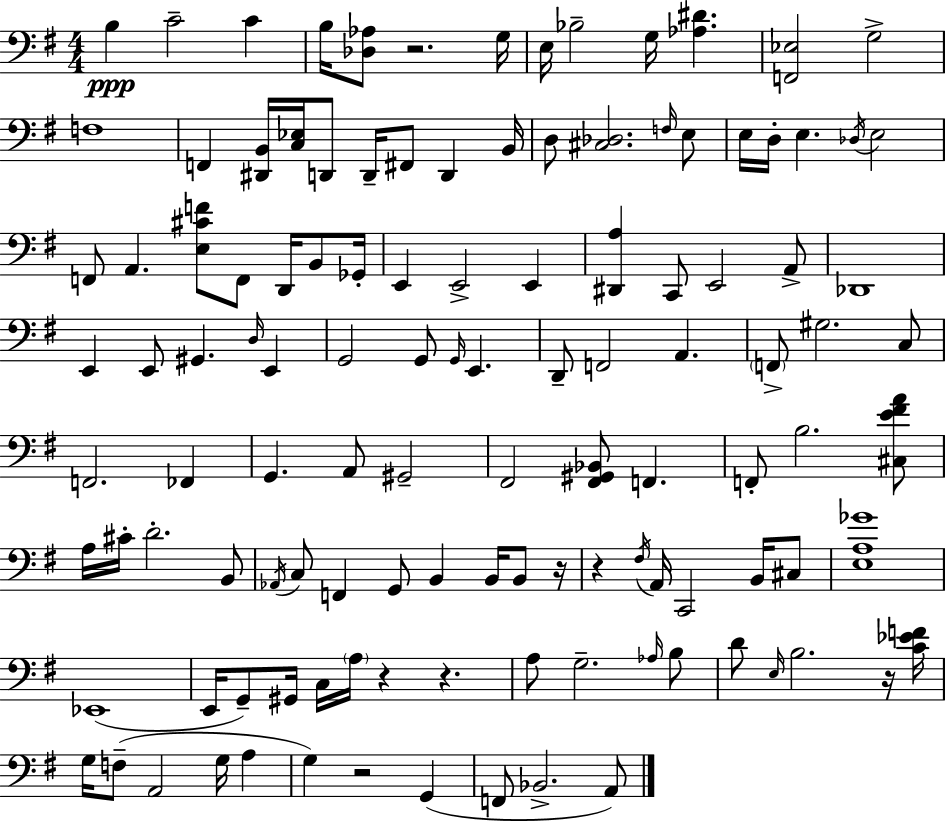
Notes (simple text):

B3/q C4/h C4/q B3/s [Db3,Ab3]/e R/h. G3/s E3/s Bb3/h G3/s [Ab3,D#4]/q. [F2,Eb3]/h G3/h F3/w F2/q [D#2,B2]/s [C3,Eb3]/s D2/e D2/s F#2/e D2/q B2/s D3/e [C#3,Db3]/h. {F3/s} E3/e E3/s D3/s E3/q. {Db3/s} E3/h F2/e A2/q. [E3,C#4,F4]/e F2/e D2/s B2/e Gb2/s E2/q E2/h E2/q [D#2,A3]/q C2/e E2/h A2/e Db2/w E2/q E2/e G#2/q. {D3/s} E2/q G2/h G2/e {G2/s} E2/q. D2/e F2/h A2/q. F2/e G#3/h. C3/e F2/h. Fb2/q G2/q. A2/e G#2/h F#2/h [F#2,G#2,Bb2]/e F2/q. F2/e B3/h. [C#3,E4,F#4,A4]/e A3/s C#4/s D4/h. B2/e {Ab2/s} C3/e F2/q G2/e B2/q B2/s B2/e R/s R/q {F#3/s} A2/s C2/h B2/s C#3/e [E3,A3,Gb4]/w Eb2/w E2/s G2/e G#2/s C3/s A3/s R/q R/q. A3/e G3/h. {Ab3/s} B3/e D4/e {E3/s} B3/h. R/s [C4,Eb4,F4]/s G3/s F3/e A2/h G3/s A3/q G3/q R/h G2/q F2/e Bb2/h. A2/e